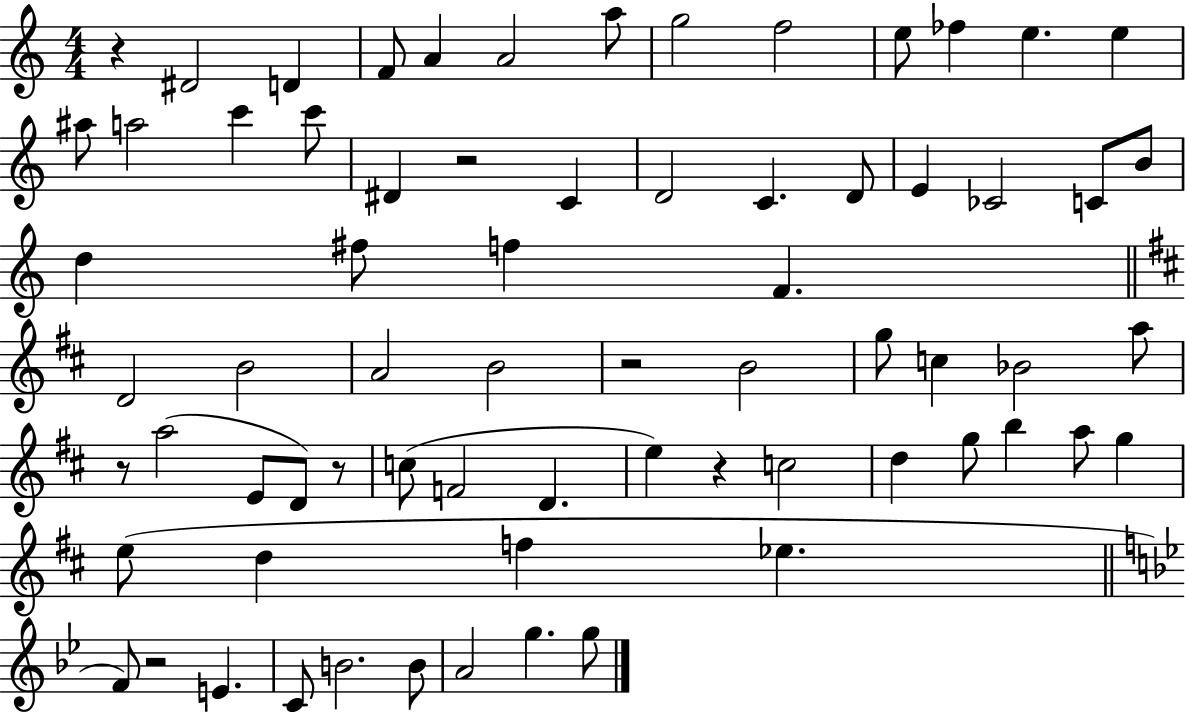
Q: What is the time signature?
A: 4/4